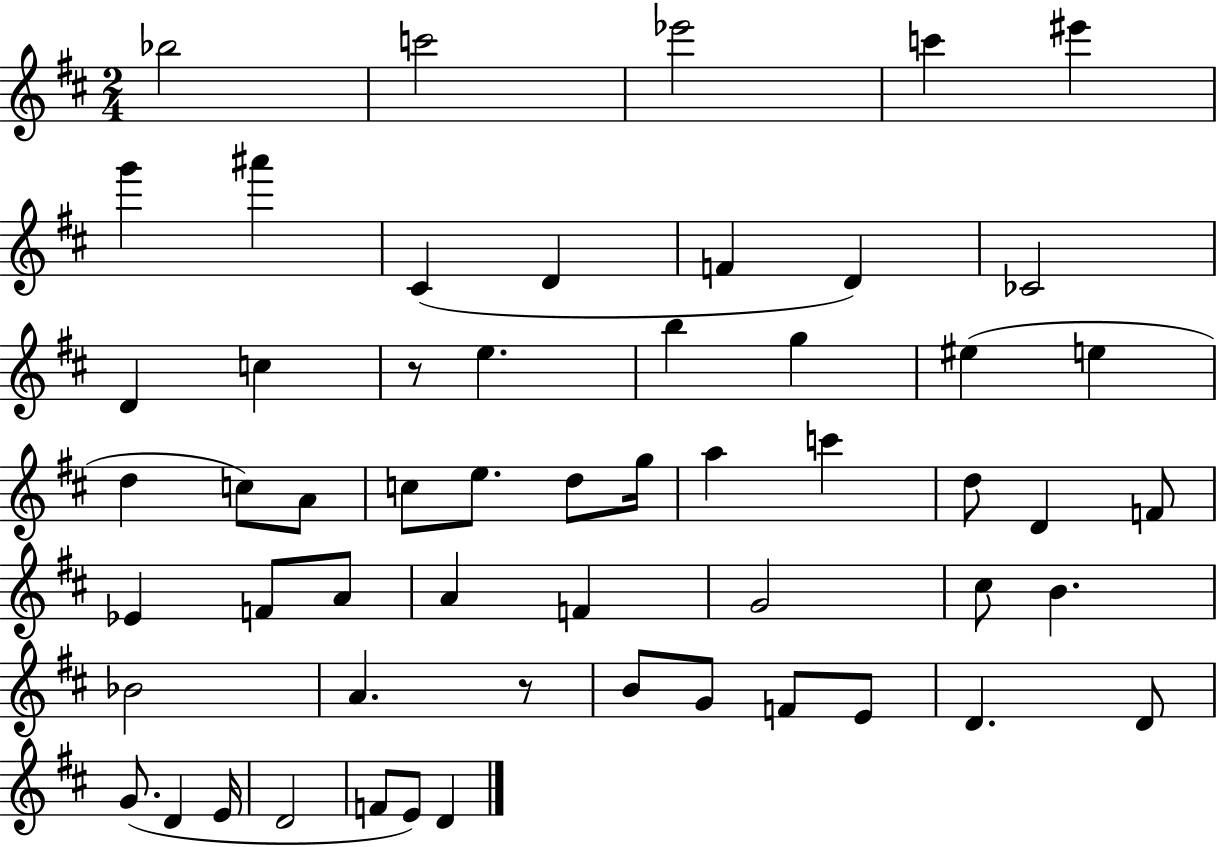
X:1
T:
M:2/4
L:1/8
K:D
_b4 | =c'4 | _e'4 | =c'2 ^e'2 |
g'2 ^a'2 | (C2 D2 | =F2 D2) | _C4 |
D2 =c2 | z e3 | b2 g2 | (^e2 =e2 |
d2 =c) A | =c e3/2 d g/2 | a2 =c'2 | d D2 =F |
_E2 =F A | A2 =F2 | G4 | c B3 |
_B4 | A3 z | B G =F E | D3 D |
(G3/2 D2 E/2 | D4 | =F E) D2 |]